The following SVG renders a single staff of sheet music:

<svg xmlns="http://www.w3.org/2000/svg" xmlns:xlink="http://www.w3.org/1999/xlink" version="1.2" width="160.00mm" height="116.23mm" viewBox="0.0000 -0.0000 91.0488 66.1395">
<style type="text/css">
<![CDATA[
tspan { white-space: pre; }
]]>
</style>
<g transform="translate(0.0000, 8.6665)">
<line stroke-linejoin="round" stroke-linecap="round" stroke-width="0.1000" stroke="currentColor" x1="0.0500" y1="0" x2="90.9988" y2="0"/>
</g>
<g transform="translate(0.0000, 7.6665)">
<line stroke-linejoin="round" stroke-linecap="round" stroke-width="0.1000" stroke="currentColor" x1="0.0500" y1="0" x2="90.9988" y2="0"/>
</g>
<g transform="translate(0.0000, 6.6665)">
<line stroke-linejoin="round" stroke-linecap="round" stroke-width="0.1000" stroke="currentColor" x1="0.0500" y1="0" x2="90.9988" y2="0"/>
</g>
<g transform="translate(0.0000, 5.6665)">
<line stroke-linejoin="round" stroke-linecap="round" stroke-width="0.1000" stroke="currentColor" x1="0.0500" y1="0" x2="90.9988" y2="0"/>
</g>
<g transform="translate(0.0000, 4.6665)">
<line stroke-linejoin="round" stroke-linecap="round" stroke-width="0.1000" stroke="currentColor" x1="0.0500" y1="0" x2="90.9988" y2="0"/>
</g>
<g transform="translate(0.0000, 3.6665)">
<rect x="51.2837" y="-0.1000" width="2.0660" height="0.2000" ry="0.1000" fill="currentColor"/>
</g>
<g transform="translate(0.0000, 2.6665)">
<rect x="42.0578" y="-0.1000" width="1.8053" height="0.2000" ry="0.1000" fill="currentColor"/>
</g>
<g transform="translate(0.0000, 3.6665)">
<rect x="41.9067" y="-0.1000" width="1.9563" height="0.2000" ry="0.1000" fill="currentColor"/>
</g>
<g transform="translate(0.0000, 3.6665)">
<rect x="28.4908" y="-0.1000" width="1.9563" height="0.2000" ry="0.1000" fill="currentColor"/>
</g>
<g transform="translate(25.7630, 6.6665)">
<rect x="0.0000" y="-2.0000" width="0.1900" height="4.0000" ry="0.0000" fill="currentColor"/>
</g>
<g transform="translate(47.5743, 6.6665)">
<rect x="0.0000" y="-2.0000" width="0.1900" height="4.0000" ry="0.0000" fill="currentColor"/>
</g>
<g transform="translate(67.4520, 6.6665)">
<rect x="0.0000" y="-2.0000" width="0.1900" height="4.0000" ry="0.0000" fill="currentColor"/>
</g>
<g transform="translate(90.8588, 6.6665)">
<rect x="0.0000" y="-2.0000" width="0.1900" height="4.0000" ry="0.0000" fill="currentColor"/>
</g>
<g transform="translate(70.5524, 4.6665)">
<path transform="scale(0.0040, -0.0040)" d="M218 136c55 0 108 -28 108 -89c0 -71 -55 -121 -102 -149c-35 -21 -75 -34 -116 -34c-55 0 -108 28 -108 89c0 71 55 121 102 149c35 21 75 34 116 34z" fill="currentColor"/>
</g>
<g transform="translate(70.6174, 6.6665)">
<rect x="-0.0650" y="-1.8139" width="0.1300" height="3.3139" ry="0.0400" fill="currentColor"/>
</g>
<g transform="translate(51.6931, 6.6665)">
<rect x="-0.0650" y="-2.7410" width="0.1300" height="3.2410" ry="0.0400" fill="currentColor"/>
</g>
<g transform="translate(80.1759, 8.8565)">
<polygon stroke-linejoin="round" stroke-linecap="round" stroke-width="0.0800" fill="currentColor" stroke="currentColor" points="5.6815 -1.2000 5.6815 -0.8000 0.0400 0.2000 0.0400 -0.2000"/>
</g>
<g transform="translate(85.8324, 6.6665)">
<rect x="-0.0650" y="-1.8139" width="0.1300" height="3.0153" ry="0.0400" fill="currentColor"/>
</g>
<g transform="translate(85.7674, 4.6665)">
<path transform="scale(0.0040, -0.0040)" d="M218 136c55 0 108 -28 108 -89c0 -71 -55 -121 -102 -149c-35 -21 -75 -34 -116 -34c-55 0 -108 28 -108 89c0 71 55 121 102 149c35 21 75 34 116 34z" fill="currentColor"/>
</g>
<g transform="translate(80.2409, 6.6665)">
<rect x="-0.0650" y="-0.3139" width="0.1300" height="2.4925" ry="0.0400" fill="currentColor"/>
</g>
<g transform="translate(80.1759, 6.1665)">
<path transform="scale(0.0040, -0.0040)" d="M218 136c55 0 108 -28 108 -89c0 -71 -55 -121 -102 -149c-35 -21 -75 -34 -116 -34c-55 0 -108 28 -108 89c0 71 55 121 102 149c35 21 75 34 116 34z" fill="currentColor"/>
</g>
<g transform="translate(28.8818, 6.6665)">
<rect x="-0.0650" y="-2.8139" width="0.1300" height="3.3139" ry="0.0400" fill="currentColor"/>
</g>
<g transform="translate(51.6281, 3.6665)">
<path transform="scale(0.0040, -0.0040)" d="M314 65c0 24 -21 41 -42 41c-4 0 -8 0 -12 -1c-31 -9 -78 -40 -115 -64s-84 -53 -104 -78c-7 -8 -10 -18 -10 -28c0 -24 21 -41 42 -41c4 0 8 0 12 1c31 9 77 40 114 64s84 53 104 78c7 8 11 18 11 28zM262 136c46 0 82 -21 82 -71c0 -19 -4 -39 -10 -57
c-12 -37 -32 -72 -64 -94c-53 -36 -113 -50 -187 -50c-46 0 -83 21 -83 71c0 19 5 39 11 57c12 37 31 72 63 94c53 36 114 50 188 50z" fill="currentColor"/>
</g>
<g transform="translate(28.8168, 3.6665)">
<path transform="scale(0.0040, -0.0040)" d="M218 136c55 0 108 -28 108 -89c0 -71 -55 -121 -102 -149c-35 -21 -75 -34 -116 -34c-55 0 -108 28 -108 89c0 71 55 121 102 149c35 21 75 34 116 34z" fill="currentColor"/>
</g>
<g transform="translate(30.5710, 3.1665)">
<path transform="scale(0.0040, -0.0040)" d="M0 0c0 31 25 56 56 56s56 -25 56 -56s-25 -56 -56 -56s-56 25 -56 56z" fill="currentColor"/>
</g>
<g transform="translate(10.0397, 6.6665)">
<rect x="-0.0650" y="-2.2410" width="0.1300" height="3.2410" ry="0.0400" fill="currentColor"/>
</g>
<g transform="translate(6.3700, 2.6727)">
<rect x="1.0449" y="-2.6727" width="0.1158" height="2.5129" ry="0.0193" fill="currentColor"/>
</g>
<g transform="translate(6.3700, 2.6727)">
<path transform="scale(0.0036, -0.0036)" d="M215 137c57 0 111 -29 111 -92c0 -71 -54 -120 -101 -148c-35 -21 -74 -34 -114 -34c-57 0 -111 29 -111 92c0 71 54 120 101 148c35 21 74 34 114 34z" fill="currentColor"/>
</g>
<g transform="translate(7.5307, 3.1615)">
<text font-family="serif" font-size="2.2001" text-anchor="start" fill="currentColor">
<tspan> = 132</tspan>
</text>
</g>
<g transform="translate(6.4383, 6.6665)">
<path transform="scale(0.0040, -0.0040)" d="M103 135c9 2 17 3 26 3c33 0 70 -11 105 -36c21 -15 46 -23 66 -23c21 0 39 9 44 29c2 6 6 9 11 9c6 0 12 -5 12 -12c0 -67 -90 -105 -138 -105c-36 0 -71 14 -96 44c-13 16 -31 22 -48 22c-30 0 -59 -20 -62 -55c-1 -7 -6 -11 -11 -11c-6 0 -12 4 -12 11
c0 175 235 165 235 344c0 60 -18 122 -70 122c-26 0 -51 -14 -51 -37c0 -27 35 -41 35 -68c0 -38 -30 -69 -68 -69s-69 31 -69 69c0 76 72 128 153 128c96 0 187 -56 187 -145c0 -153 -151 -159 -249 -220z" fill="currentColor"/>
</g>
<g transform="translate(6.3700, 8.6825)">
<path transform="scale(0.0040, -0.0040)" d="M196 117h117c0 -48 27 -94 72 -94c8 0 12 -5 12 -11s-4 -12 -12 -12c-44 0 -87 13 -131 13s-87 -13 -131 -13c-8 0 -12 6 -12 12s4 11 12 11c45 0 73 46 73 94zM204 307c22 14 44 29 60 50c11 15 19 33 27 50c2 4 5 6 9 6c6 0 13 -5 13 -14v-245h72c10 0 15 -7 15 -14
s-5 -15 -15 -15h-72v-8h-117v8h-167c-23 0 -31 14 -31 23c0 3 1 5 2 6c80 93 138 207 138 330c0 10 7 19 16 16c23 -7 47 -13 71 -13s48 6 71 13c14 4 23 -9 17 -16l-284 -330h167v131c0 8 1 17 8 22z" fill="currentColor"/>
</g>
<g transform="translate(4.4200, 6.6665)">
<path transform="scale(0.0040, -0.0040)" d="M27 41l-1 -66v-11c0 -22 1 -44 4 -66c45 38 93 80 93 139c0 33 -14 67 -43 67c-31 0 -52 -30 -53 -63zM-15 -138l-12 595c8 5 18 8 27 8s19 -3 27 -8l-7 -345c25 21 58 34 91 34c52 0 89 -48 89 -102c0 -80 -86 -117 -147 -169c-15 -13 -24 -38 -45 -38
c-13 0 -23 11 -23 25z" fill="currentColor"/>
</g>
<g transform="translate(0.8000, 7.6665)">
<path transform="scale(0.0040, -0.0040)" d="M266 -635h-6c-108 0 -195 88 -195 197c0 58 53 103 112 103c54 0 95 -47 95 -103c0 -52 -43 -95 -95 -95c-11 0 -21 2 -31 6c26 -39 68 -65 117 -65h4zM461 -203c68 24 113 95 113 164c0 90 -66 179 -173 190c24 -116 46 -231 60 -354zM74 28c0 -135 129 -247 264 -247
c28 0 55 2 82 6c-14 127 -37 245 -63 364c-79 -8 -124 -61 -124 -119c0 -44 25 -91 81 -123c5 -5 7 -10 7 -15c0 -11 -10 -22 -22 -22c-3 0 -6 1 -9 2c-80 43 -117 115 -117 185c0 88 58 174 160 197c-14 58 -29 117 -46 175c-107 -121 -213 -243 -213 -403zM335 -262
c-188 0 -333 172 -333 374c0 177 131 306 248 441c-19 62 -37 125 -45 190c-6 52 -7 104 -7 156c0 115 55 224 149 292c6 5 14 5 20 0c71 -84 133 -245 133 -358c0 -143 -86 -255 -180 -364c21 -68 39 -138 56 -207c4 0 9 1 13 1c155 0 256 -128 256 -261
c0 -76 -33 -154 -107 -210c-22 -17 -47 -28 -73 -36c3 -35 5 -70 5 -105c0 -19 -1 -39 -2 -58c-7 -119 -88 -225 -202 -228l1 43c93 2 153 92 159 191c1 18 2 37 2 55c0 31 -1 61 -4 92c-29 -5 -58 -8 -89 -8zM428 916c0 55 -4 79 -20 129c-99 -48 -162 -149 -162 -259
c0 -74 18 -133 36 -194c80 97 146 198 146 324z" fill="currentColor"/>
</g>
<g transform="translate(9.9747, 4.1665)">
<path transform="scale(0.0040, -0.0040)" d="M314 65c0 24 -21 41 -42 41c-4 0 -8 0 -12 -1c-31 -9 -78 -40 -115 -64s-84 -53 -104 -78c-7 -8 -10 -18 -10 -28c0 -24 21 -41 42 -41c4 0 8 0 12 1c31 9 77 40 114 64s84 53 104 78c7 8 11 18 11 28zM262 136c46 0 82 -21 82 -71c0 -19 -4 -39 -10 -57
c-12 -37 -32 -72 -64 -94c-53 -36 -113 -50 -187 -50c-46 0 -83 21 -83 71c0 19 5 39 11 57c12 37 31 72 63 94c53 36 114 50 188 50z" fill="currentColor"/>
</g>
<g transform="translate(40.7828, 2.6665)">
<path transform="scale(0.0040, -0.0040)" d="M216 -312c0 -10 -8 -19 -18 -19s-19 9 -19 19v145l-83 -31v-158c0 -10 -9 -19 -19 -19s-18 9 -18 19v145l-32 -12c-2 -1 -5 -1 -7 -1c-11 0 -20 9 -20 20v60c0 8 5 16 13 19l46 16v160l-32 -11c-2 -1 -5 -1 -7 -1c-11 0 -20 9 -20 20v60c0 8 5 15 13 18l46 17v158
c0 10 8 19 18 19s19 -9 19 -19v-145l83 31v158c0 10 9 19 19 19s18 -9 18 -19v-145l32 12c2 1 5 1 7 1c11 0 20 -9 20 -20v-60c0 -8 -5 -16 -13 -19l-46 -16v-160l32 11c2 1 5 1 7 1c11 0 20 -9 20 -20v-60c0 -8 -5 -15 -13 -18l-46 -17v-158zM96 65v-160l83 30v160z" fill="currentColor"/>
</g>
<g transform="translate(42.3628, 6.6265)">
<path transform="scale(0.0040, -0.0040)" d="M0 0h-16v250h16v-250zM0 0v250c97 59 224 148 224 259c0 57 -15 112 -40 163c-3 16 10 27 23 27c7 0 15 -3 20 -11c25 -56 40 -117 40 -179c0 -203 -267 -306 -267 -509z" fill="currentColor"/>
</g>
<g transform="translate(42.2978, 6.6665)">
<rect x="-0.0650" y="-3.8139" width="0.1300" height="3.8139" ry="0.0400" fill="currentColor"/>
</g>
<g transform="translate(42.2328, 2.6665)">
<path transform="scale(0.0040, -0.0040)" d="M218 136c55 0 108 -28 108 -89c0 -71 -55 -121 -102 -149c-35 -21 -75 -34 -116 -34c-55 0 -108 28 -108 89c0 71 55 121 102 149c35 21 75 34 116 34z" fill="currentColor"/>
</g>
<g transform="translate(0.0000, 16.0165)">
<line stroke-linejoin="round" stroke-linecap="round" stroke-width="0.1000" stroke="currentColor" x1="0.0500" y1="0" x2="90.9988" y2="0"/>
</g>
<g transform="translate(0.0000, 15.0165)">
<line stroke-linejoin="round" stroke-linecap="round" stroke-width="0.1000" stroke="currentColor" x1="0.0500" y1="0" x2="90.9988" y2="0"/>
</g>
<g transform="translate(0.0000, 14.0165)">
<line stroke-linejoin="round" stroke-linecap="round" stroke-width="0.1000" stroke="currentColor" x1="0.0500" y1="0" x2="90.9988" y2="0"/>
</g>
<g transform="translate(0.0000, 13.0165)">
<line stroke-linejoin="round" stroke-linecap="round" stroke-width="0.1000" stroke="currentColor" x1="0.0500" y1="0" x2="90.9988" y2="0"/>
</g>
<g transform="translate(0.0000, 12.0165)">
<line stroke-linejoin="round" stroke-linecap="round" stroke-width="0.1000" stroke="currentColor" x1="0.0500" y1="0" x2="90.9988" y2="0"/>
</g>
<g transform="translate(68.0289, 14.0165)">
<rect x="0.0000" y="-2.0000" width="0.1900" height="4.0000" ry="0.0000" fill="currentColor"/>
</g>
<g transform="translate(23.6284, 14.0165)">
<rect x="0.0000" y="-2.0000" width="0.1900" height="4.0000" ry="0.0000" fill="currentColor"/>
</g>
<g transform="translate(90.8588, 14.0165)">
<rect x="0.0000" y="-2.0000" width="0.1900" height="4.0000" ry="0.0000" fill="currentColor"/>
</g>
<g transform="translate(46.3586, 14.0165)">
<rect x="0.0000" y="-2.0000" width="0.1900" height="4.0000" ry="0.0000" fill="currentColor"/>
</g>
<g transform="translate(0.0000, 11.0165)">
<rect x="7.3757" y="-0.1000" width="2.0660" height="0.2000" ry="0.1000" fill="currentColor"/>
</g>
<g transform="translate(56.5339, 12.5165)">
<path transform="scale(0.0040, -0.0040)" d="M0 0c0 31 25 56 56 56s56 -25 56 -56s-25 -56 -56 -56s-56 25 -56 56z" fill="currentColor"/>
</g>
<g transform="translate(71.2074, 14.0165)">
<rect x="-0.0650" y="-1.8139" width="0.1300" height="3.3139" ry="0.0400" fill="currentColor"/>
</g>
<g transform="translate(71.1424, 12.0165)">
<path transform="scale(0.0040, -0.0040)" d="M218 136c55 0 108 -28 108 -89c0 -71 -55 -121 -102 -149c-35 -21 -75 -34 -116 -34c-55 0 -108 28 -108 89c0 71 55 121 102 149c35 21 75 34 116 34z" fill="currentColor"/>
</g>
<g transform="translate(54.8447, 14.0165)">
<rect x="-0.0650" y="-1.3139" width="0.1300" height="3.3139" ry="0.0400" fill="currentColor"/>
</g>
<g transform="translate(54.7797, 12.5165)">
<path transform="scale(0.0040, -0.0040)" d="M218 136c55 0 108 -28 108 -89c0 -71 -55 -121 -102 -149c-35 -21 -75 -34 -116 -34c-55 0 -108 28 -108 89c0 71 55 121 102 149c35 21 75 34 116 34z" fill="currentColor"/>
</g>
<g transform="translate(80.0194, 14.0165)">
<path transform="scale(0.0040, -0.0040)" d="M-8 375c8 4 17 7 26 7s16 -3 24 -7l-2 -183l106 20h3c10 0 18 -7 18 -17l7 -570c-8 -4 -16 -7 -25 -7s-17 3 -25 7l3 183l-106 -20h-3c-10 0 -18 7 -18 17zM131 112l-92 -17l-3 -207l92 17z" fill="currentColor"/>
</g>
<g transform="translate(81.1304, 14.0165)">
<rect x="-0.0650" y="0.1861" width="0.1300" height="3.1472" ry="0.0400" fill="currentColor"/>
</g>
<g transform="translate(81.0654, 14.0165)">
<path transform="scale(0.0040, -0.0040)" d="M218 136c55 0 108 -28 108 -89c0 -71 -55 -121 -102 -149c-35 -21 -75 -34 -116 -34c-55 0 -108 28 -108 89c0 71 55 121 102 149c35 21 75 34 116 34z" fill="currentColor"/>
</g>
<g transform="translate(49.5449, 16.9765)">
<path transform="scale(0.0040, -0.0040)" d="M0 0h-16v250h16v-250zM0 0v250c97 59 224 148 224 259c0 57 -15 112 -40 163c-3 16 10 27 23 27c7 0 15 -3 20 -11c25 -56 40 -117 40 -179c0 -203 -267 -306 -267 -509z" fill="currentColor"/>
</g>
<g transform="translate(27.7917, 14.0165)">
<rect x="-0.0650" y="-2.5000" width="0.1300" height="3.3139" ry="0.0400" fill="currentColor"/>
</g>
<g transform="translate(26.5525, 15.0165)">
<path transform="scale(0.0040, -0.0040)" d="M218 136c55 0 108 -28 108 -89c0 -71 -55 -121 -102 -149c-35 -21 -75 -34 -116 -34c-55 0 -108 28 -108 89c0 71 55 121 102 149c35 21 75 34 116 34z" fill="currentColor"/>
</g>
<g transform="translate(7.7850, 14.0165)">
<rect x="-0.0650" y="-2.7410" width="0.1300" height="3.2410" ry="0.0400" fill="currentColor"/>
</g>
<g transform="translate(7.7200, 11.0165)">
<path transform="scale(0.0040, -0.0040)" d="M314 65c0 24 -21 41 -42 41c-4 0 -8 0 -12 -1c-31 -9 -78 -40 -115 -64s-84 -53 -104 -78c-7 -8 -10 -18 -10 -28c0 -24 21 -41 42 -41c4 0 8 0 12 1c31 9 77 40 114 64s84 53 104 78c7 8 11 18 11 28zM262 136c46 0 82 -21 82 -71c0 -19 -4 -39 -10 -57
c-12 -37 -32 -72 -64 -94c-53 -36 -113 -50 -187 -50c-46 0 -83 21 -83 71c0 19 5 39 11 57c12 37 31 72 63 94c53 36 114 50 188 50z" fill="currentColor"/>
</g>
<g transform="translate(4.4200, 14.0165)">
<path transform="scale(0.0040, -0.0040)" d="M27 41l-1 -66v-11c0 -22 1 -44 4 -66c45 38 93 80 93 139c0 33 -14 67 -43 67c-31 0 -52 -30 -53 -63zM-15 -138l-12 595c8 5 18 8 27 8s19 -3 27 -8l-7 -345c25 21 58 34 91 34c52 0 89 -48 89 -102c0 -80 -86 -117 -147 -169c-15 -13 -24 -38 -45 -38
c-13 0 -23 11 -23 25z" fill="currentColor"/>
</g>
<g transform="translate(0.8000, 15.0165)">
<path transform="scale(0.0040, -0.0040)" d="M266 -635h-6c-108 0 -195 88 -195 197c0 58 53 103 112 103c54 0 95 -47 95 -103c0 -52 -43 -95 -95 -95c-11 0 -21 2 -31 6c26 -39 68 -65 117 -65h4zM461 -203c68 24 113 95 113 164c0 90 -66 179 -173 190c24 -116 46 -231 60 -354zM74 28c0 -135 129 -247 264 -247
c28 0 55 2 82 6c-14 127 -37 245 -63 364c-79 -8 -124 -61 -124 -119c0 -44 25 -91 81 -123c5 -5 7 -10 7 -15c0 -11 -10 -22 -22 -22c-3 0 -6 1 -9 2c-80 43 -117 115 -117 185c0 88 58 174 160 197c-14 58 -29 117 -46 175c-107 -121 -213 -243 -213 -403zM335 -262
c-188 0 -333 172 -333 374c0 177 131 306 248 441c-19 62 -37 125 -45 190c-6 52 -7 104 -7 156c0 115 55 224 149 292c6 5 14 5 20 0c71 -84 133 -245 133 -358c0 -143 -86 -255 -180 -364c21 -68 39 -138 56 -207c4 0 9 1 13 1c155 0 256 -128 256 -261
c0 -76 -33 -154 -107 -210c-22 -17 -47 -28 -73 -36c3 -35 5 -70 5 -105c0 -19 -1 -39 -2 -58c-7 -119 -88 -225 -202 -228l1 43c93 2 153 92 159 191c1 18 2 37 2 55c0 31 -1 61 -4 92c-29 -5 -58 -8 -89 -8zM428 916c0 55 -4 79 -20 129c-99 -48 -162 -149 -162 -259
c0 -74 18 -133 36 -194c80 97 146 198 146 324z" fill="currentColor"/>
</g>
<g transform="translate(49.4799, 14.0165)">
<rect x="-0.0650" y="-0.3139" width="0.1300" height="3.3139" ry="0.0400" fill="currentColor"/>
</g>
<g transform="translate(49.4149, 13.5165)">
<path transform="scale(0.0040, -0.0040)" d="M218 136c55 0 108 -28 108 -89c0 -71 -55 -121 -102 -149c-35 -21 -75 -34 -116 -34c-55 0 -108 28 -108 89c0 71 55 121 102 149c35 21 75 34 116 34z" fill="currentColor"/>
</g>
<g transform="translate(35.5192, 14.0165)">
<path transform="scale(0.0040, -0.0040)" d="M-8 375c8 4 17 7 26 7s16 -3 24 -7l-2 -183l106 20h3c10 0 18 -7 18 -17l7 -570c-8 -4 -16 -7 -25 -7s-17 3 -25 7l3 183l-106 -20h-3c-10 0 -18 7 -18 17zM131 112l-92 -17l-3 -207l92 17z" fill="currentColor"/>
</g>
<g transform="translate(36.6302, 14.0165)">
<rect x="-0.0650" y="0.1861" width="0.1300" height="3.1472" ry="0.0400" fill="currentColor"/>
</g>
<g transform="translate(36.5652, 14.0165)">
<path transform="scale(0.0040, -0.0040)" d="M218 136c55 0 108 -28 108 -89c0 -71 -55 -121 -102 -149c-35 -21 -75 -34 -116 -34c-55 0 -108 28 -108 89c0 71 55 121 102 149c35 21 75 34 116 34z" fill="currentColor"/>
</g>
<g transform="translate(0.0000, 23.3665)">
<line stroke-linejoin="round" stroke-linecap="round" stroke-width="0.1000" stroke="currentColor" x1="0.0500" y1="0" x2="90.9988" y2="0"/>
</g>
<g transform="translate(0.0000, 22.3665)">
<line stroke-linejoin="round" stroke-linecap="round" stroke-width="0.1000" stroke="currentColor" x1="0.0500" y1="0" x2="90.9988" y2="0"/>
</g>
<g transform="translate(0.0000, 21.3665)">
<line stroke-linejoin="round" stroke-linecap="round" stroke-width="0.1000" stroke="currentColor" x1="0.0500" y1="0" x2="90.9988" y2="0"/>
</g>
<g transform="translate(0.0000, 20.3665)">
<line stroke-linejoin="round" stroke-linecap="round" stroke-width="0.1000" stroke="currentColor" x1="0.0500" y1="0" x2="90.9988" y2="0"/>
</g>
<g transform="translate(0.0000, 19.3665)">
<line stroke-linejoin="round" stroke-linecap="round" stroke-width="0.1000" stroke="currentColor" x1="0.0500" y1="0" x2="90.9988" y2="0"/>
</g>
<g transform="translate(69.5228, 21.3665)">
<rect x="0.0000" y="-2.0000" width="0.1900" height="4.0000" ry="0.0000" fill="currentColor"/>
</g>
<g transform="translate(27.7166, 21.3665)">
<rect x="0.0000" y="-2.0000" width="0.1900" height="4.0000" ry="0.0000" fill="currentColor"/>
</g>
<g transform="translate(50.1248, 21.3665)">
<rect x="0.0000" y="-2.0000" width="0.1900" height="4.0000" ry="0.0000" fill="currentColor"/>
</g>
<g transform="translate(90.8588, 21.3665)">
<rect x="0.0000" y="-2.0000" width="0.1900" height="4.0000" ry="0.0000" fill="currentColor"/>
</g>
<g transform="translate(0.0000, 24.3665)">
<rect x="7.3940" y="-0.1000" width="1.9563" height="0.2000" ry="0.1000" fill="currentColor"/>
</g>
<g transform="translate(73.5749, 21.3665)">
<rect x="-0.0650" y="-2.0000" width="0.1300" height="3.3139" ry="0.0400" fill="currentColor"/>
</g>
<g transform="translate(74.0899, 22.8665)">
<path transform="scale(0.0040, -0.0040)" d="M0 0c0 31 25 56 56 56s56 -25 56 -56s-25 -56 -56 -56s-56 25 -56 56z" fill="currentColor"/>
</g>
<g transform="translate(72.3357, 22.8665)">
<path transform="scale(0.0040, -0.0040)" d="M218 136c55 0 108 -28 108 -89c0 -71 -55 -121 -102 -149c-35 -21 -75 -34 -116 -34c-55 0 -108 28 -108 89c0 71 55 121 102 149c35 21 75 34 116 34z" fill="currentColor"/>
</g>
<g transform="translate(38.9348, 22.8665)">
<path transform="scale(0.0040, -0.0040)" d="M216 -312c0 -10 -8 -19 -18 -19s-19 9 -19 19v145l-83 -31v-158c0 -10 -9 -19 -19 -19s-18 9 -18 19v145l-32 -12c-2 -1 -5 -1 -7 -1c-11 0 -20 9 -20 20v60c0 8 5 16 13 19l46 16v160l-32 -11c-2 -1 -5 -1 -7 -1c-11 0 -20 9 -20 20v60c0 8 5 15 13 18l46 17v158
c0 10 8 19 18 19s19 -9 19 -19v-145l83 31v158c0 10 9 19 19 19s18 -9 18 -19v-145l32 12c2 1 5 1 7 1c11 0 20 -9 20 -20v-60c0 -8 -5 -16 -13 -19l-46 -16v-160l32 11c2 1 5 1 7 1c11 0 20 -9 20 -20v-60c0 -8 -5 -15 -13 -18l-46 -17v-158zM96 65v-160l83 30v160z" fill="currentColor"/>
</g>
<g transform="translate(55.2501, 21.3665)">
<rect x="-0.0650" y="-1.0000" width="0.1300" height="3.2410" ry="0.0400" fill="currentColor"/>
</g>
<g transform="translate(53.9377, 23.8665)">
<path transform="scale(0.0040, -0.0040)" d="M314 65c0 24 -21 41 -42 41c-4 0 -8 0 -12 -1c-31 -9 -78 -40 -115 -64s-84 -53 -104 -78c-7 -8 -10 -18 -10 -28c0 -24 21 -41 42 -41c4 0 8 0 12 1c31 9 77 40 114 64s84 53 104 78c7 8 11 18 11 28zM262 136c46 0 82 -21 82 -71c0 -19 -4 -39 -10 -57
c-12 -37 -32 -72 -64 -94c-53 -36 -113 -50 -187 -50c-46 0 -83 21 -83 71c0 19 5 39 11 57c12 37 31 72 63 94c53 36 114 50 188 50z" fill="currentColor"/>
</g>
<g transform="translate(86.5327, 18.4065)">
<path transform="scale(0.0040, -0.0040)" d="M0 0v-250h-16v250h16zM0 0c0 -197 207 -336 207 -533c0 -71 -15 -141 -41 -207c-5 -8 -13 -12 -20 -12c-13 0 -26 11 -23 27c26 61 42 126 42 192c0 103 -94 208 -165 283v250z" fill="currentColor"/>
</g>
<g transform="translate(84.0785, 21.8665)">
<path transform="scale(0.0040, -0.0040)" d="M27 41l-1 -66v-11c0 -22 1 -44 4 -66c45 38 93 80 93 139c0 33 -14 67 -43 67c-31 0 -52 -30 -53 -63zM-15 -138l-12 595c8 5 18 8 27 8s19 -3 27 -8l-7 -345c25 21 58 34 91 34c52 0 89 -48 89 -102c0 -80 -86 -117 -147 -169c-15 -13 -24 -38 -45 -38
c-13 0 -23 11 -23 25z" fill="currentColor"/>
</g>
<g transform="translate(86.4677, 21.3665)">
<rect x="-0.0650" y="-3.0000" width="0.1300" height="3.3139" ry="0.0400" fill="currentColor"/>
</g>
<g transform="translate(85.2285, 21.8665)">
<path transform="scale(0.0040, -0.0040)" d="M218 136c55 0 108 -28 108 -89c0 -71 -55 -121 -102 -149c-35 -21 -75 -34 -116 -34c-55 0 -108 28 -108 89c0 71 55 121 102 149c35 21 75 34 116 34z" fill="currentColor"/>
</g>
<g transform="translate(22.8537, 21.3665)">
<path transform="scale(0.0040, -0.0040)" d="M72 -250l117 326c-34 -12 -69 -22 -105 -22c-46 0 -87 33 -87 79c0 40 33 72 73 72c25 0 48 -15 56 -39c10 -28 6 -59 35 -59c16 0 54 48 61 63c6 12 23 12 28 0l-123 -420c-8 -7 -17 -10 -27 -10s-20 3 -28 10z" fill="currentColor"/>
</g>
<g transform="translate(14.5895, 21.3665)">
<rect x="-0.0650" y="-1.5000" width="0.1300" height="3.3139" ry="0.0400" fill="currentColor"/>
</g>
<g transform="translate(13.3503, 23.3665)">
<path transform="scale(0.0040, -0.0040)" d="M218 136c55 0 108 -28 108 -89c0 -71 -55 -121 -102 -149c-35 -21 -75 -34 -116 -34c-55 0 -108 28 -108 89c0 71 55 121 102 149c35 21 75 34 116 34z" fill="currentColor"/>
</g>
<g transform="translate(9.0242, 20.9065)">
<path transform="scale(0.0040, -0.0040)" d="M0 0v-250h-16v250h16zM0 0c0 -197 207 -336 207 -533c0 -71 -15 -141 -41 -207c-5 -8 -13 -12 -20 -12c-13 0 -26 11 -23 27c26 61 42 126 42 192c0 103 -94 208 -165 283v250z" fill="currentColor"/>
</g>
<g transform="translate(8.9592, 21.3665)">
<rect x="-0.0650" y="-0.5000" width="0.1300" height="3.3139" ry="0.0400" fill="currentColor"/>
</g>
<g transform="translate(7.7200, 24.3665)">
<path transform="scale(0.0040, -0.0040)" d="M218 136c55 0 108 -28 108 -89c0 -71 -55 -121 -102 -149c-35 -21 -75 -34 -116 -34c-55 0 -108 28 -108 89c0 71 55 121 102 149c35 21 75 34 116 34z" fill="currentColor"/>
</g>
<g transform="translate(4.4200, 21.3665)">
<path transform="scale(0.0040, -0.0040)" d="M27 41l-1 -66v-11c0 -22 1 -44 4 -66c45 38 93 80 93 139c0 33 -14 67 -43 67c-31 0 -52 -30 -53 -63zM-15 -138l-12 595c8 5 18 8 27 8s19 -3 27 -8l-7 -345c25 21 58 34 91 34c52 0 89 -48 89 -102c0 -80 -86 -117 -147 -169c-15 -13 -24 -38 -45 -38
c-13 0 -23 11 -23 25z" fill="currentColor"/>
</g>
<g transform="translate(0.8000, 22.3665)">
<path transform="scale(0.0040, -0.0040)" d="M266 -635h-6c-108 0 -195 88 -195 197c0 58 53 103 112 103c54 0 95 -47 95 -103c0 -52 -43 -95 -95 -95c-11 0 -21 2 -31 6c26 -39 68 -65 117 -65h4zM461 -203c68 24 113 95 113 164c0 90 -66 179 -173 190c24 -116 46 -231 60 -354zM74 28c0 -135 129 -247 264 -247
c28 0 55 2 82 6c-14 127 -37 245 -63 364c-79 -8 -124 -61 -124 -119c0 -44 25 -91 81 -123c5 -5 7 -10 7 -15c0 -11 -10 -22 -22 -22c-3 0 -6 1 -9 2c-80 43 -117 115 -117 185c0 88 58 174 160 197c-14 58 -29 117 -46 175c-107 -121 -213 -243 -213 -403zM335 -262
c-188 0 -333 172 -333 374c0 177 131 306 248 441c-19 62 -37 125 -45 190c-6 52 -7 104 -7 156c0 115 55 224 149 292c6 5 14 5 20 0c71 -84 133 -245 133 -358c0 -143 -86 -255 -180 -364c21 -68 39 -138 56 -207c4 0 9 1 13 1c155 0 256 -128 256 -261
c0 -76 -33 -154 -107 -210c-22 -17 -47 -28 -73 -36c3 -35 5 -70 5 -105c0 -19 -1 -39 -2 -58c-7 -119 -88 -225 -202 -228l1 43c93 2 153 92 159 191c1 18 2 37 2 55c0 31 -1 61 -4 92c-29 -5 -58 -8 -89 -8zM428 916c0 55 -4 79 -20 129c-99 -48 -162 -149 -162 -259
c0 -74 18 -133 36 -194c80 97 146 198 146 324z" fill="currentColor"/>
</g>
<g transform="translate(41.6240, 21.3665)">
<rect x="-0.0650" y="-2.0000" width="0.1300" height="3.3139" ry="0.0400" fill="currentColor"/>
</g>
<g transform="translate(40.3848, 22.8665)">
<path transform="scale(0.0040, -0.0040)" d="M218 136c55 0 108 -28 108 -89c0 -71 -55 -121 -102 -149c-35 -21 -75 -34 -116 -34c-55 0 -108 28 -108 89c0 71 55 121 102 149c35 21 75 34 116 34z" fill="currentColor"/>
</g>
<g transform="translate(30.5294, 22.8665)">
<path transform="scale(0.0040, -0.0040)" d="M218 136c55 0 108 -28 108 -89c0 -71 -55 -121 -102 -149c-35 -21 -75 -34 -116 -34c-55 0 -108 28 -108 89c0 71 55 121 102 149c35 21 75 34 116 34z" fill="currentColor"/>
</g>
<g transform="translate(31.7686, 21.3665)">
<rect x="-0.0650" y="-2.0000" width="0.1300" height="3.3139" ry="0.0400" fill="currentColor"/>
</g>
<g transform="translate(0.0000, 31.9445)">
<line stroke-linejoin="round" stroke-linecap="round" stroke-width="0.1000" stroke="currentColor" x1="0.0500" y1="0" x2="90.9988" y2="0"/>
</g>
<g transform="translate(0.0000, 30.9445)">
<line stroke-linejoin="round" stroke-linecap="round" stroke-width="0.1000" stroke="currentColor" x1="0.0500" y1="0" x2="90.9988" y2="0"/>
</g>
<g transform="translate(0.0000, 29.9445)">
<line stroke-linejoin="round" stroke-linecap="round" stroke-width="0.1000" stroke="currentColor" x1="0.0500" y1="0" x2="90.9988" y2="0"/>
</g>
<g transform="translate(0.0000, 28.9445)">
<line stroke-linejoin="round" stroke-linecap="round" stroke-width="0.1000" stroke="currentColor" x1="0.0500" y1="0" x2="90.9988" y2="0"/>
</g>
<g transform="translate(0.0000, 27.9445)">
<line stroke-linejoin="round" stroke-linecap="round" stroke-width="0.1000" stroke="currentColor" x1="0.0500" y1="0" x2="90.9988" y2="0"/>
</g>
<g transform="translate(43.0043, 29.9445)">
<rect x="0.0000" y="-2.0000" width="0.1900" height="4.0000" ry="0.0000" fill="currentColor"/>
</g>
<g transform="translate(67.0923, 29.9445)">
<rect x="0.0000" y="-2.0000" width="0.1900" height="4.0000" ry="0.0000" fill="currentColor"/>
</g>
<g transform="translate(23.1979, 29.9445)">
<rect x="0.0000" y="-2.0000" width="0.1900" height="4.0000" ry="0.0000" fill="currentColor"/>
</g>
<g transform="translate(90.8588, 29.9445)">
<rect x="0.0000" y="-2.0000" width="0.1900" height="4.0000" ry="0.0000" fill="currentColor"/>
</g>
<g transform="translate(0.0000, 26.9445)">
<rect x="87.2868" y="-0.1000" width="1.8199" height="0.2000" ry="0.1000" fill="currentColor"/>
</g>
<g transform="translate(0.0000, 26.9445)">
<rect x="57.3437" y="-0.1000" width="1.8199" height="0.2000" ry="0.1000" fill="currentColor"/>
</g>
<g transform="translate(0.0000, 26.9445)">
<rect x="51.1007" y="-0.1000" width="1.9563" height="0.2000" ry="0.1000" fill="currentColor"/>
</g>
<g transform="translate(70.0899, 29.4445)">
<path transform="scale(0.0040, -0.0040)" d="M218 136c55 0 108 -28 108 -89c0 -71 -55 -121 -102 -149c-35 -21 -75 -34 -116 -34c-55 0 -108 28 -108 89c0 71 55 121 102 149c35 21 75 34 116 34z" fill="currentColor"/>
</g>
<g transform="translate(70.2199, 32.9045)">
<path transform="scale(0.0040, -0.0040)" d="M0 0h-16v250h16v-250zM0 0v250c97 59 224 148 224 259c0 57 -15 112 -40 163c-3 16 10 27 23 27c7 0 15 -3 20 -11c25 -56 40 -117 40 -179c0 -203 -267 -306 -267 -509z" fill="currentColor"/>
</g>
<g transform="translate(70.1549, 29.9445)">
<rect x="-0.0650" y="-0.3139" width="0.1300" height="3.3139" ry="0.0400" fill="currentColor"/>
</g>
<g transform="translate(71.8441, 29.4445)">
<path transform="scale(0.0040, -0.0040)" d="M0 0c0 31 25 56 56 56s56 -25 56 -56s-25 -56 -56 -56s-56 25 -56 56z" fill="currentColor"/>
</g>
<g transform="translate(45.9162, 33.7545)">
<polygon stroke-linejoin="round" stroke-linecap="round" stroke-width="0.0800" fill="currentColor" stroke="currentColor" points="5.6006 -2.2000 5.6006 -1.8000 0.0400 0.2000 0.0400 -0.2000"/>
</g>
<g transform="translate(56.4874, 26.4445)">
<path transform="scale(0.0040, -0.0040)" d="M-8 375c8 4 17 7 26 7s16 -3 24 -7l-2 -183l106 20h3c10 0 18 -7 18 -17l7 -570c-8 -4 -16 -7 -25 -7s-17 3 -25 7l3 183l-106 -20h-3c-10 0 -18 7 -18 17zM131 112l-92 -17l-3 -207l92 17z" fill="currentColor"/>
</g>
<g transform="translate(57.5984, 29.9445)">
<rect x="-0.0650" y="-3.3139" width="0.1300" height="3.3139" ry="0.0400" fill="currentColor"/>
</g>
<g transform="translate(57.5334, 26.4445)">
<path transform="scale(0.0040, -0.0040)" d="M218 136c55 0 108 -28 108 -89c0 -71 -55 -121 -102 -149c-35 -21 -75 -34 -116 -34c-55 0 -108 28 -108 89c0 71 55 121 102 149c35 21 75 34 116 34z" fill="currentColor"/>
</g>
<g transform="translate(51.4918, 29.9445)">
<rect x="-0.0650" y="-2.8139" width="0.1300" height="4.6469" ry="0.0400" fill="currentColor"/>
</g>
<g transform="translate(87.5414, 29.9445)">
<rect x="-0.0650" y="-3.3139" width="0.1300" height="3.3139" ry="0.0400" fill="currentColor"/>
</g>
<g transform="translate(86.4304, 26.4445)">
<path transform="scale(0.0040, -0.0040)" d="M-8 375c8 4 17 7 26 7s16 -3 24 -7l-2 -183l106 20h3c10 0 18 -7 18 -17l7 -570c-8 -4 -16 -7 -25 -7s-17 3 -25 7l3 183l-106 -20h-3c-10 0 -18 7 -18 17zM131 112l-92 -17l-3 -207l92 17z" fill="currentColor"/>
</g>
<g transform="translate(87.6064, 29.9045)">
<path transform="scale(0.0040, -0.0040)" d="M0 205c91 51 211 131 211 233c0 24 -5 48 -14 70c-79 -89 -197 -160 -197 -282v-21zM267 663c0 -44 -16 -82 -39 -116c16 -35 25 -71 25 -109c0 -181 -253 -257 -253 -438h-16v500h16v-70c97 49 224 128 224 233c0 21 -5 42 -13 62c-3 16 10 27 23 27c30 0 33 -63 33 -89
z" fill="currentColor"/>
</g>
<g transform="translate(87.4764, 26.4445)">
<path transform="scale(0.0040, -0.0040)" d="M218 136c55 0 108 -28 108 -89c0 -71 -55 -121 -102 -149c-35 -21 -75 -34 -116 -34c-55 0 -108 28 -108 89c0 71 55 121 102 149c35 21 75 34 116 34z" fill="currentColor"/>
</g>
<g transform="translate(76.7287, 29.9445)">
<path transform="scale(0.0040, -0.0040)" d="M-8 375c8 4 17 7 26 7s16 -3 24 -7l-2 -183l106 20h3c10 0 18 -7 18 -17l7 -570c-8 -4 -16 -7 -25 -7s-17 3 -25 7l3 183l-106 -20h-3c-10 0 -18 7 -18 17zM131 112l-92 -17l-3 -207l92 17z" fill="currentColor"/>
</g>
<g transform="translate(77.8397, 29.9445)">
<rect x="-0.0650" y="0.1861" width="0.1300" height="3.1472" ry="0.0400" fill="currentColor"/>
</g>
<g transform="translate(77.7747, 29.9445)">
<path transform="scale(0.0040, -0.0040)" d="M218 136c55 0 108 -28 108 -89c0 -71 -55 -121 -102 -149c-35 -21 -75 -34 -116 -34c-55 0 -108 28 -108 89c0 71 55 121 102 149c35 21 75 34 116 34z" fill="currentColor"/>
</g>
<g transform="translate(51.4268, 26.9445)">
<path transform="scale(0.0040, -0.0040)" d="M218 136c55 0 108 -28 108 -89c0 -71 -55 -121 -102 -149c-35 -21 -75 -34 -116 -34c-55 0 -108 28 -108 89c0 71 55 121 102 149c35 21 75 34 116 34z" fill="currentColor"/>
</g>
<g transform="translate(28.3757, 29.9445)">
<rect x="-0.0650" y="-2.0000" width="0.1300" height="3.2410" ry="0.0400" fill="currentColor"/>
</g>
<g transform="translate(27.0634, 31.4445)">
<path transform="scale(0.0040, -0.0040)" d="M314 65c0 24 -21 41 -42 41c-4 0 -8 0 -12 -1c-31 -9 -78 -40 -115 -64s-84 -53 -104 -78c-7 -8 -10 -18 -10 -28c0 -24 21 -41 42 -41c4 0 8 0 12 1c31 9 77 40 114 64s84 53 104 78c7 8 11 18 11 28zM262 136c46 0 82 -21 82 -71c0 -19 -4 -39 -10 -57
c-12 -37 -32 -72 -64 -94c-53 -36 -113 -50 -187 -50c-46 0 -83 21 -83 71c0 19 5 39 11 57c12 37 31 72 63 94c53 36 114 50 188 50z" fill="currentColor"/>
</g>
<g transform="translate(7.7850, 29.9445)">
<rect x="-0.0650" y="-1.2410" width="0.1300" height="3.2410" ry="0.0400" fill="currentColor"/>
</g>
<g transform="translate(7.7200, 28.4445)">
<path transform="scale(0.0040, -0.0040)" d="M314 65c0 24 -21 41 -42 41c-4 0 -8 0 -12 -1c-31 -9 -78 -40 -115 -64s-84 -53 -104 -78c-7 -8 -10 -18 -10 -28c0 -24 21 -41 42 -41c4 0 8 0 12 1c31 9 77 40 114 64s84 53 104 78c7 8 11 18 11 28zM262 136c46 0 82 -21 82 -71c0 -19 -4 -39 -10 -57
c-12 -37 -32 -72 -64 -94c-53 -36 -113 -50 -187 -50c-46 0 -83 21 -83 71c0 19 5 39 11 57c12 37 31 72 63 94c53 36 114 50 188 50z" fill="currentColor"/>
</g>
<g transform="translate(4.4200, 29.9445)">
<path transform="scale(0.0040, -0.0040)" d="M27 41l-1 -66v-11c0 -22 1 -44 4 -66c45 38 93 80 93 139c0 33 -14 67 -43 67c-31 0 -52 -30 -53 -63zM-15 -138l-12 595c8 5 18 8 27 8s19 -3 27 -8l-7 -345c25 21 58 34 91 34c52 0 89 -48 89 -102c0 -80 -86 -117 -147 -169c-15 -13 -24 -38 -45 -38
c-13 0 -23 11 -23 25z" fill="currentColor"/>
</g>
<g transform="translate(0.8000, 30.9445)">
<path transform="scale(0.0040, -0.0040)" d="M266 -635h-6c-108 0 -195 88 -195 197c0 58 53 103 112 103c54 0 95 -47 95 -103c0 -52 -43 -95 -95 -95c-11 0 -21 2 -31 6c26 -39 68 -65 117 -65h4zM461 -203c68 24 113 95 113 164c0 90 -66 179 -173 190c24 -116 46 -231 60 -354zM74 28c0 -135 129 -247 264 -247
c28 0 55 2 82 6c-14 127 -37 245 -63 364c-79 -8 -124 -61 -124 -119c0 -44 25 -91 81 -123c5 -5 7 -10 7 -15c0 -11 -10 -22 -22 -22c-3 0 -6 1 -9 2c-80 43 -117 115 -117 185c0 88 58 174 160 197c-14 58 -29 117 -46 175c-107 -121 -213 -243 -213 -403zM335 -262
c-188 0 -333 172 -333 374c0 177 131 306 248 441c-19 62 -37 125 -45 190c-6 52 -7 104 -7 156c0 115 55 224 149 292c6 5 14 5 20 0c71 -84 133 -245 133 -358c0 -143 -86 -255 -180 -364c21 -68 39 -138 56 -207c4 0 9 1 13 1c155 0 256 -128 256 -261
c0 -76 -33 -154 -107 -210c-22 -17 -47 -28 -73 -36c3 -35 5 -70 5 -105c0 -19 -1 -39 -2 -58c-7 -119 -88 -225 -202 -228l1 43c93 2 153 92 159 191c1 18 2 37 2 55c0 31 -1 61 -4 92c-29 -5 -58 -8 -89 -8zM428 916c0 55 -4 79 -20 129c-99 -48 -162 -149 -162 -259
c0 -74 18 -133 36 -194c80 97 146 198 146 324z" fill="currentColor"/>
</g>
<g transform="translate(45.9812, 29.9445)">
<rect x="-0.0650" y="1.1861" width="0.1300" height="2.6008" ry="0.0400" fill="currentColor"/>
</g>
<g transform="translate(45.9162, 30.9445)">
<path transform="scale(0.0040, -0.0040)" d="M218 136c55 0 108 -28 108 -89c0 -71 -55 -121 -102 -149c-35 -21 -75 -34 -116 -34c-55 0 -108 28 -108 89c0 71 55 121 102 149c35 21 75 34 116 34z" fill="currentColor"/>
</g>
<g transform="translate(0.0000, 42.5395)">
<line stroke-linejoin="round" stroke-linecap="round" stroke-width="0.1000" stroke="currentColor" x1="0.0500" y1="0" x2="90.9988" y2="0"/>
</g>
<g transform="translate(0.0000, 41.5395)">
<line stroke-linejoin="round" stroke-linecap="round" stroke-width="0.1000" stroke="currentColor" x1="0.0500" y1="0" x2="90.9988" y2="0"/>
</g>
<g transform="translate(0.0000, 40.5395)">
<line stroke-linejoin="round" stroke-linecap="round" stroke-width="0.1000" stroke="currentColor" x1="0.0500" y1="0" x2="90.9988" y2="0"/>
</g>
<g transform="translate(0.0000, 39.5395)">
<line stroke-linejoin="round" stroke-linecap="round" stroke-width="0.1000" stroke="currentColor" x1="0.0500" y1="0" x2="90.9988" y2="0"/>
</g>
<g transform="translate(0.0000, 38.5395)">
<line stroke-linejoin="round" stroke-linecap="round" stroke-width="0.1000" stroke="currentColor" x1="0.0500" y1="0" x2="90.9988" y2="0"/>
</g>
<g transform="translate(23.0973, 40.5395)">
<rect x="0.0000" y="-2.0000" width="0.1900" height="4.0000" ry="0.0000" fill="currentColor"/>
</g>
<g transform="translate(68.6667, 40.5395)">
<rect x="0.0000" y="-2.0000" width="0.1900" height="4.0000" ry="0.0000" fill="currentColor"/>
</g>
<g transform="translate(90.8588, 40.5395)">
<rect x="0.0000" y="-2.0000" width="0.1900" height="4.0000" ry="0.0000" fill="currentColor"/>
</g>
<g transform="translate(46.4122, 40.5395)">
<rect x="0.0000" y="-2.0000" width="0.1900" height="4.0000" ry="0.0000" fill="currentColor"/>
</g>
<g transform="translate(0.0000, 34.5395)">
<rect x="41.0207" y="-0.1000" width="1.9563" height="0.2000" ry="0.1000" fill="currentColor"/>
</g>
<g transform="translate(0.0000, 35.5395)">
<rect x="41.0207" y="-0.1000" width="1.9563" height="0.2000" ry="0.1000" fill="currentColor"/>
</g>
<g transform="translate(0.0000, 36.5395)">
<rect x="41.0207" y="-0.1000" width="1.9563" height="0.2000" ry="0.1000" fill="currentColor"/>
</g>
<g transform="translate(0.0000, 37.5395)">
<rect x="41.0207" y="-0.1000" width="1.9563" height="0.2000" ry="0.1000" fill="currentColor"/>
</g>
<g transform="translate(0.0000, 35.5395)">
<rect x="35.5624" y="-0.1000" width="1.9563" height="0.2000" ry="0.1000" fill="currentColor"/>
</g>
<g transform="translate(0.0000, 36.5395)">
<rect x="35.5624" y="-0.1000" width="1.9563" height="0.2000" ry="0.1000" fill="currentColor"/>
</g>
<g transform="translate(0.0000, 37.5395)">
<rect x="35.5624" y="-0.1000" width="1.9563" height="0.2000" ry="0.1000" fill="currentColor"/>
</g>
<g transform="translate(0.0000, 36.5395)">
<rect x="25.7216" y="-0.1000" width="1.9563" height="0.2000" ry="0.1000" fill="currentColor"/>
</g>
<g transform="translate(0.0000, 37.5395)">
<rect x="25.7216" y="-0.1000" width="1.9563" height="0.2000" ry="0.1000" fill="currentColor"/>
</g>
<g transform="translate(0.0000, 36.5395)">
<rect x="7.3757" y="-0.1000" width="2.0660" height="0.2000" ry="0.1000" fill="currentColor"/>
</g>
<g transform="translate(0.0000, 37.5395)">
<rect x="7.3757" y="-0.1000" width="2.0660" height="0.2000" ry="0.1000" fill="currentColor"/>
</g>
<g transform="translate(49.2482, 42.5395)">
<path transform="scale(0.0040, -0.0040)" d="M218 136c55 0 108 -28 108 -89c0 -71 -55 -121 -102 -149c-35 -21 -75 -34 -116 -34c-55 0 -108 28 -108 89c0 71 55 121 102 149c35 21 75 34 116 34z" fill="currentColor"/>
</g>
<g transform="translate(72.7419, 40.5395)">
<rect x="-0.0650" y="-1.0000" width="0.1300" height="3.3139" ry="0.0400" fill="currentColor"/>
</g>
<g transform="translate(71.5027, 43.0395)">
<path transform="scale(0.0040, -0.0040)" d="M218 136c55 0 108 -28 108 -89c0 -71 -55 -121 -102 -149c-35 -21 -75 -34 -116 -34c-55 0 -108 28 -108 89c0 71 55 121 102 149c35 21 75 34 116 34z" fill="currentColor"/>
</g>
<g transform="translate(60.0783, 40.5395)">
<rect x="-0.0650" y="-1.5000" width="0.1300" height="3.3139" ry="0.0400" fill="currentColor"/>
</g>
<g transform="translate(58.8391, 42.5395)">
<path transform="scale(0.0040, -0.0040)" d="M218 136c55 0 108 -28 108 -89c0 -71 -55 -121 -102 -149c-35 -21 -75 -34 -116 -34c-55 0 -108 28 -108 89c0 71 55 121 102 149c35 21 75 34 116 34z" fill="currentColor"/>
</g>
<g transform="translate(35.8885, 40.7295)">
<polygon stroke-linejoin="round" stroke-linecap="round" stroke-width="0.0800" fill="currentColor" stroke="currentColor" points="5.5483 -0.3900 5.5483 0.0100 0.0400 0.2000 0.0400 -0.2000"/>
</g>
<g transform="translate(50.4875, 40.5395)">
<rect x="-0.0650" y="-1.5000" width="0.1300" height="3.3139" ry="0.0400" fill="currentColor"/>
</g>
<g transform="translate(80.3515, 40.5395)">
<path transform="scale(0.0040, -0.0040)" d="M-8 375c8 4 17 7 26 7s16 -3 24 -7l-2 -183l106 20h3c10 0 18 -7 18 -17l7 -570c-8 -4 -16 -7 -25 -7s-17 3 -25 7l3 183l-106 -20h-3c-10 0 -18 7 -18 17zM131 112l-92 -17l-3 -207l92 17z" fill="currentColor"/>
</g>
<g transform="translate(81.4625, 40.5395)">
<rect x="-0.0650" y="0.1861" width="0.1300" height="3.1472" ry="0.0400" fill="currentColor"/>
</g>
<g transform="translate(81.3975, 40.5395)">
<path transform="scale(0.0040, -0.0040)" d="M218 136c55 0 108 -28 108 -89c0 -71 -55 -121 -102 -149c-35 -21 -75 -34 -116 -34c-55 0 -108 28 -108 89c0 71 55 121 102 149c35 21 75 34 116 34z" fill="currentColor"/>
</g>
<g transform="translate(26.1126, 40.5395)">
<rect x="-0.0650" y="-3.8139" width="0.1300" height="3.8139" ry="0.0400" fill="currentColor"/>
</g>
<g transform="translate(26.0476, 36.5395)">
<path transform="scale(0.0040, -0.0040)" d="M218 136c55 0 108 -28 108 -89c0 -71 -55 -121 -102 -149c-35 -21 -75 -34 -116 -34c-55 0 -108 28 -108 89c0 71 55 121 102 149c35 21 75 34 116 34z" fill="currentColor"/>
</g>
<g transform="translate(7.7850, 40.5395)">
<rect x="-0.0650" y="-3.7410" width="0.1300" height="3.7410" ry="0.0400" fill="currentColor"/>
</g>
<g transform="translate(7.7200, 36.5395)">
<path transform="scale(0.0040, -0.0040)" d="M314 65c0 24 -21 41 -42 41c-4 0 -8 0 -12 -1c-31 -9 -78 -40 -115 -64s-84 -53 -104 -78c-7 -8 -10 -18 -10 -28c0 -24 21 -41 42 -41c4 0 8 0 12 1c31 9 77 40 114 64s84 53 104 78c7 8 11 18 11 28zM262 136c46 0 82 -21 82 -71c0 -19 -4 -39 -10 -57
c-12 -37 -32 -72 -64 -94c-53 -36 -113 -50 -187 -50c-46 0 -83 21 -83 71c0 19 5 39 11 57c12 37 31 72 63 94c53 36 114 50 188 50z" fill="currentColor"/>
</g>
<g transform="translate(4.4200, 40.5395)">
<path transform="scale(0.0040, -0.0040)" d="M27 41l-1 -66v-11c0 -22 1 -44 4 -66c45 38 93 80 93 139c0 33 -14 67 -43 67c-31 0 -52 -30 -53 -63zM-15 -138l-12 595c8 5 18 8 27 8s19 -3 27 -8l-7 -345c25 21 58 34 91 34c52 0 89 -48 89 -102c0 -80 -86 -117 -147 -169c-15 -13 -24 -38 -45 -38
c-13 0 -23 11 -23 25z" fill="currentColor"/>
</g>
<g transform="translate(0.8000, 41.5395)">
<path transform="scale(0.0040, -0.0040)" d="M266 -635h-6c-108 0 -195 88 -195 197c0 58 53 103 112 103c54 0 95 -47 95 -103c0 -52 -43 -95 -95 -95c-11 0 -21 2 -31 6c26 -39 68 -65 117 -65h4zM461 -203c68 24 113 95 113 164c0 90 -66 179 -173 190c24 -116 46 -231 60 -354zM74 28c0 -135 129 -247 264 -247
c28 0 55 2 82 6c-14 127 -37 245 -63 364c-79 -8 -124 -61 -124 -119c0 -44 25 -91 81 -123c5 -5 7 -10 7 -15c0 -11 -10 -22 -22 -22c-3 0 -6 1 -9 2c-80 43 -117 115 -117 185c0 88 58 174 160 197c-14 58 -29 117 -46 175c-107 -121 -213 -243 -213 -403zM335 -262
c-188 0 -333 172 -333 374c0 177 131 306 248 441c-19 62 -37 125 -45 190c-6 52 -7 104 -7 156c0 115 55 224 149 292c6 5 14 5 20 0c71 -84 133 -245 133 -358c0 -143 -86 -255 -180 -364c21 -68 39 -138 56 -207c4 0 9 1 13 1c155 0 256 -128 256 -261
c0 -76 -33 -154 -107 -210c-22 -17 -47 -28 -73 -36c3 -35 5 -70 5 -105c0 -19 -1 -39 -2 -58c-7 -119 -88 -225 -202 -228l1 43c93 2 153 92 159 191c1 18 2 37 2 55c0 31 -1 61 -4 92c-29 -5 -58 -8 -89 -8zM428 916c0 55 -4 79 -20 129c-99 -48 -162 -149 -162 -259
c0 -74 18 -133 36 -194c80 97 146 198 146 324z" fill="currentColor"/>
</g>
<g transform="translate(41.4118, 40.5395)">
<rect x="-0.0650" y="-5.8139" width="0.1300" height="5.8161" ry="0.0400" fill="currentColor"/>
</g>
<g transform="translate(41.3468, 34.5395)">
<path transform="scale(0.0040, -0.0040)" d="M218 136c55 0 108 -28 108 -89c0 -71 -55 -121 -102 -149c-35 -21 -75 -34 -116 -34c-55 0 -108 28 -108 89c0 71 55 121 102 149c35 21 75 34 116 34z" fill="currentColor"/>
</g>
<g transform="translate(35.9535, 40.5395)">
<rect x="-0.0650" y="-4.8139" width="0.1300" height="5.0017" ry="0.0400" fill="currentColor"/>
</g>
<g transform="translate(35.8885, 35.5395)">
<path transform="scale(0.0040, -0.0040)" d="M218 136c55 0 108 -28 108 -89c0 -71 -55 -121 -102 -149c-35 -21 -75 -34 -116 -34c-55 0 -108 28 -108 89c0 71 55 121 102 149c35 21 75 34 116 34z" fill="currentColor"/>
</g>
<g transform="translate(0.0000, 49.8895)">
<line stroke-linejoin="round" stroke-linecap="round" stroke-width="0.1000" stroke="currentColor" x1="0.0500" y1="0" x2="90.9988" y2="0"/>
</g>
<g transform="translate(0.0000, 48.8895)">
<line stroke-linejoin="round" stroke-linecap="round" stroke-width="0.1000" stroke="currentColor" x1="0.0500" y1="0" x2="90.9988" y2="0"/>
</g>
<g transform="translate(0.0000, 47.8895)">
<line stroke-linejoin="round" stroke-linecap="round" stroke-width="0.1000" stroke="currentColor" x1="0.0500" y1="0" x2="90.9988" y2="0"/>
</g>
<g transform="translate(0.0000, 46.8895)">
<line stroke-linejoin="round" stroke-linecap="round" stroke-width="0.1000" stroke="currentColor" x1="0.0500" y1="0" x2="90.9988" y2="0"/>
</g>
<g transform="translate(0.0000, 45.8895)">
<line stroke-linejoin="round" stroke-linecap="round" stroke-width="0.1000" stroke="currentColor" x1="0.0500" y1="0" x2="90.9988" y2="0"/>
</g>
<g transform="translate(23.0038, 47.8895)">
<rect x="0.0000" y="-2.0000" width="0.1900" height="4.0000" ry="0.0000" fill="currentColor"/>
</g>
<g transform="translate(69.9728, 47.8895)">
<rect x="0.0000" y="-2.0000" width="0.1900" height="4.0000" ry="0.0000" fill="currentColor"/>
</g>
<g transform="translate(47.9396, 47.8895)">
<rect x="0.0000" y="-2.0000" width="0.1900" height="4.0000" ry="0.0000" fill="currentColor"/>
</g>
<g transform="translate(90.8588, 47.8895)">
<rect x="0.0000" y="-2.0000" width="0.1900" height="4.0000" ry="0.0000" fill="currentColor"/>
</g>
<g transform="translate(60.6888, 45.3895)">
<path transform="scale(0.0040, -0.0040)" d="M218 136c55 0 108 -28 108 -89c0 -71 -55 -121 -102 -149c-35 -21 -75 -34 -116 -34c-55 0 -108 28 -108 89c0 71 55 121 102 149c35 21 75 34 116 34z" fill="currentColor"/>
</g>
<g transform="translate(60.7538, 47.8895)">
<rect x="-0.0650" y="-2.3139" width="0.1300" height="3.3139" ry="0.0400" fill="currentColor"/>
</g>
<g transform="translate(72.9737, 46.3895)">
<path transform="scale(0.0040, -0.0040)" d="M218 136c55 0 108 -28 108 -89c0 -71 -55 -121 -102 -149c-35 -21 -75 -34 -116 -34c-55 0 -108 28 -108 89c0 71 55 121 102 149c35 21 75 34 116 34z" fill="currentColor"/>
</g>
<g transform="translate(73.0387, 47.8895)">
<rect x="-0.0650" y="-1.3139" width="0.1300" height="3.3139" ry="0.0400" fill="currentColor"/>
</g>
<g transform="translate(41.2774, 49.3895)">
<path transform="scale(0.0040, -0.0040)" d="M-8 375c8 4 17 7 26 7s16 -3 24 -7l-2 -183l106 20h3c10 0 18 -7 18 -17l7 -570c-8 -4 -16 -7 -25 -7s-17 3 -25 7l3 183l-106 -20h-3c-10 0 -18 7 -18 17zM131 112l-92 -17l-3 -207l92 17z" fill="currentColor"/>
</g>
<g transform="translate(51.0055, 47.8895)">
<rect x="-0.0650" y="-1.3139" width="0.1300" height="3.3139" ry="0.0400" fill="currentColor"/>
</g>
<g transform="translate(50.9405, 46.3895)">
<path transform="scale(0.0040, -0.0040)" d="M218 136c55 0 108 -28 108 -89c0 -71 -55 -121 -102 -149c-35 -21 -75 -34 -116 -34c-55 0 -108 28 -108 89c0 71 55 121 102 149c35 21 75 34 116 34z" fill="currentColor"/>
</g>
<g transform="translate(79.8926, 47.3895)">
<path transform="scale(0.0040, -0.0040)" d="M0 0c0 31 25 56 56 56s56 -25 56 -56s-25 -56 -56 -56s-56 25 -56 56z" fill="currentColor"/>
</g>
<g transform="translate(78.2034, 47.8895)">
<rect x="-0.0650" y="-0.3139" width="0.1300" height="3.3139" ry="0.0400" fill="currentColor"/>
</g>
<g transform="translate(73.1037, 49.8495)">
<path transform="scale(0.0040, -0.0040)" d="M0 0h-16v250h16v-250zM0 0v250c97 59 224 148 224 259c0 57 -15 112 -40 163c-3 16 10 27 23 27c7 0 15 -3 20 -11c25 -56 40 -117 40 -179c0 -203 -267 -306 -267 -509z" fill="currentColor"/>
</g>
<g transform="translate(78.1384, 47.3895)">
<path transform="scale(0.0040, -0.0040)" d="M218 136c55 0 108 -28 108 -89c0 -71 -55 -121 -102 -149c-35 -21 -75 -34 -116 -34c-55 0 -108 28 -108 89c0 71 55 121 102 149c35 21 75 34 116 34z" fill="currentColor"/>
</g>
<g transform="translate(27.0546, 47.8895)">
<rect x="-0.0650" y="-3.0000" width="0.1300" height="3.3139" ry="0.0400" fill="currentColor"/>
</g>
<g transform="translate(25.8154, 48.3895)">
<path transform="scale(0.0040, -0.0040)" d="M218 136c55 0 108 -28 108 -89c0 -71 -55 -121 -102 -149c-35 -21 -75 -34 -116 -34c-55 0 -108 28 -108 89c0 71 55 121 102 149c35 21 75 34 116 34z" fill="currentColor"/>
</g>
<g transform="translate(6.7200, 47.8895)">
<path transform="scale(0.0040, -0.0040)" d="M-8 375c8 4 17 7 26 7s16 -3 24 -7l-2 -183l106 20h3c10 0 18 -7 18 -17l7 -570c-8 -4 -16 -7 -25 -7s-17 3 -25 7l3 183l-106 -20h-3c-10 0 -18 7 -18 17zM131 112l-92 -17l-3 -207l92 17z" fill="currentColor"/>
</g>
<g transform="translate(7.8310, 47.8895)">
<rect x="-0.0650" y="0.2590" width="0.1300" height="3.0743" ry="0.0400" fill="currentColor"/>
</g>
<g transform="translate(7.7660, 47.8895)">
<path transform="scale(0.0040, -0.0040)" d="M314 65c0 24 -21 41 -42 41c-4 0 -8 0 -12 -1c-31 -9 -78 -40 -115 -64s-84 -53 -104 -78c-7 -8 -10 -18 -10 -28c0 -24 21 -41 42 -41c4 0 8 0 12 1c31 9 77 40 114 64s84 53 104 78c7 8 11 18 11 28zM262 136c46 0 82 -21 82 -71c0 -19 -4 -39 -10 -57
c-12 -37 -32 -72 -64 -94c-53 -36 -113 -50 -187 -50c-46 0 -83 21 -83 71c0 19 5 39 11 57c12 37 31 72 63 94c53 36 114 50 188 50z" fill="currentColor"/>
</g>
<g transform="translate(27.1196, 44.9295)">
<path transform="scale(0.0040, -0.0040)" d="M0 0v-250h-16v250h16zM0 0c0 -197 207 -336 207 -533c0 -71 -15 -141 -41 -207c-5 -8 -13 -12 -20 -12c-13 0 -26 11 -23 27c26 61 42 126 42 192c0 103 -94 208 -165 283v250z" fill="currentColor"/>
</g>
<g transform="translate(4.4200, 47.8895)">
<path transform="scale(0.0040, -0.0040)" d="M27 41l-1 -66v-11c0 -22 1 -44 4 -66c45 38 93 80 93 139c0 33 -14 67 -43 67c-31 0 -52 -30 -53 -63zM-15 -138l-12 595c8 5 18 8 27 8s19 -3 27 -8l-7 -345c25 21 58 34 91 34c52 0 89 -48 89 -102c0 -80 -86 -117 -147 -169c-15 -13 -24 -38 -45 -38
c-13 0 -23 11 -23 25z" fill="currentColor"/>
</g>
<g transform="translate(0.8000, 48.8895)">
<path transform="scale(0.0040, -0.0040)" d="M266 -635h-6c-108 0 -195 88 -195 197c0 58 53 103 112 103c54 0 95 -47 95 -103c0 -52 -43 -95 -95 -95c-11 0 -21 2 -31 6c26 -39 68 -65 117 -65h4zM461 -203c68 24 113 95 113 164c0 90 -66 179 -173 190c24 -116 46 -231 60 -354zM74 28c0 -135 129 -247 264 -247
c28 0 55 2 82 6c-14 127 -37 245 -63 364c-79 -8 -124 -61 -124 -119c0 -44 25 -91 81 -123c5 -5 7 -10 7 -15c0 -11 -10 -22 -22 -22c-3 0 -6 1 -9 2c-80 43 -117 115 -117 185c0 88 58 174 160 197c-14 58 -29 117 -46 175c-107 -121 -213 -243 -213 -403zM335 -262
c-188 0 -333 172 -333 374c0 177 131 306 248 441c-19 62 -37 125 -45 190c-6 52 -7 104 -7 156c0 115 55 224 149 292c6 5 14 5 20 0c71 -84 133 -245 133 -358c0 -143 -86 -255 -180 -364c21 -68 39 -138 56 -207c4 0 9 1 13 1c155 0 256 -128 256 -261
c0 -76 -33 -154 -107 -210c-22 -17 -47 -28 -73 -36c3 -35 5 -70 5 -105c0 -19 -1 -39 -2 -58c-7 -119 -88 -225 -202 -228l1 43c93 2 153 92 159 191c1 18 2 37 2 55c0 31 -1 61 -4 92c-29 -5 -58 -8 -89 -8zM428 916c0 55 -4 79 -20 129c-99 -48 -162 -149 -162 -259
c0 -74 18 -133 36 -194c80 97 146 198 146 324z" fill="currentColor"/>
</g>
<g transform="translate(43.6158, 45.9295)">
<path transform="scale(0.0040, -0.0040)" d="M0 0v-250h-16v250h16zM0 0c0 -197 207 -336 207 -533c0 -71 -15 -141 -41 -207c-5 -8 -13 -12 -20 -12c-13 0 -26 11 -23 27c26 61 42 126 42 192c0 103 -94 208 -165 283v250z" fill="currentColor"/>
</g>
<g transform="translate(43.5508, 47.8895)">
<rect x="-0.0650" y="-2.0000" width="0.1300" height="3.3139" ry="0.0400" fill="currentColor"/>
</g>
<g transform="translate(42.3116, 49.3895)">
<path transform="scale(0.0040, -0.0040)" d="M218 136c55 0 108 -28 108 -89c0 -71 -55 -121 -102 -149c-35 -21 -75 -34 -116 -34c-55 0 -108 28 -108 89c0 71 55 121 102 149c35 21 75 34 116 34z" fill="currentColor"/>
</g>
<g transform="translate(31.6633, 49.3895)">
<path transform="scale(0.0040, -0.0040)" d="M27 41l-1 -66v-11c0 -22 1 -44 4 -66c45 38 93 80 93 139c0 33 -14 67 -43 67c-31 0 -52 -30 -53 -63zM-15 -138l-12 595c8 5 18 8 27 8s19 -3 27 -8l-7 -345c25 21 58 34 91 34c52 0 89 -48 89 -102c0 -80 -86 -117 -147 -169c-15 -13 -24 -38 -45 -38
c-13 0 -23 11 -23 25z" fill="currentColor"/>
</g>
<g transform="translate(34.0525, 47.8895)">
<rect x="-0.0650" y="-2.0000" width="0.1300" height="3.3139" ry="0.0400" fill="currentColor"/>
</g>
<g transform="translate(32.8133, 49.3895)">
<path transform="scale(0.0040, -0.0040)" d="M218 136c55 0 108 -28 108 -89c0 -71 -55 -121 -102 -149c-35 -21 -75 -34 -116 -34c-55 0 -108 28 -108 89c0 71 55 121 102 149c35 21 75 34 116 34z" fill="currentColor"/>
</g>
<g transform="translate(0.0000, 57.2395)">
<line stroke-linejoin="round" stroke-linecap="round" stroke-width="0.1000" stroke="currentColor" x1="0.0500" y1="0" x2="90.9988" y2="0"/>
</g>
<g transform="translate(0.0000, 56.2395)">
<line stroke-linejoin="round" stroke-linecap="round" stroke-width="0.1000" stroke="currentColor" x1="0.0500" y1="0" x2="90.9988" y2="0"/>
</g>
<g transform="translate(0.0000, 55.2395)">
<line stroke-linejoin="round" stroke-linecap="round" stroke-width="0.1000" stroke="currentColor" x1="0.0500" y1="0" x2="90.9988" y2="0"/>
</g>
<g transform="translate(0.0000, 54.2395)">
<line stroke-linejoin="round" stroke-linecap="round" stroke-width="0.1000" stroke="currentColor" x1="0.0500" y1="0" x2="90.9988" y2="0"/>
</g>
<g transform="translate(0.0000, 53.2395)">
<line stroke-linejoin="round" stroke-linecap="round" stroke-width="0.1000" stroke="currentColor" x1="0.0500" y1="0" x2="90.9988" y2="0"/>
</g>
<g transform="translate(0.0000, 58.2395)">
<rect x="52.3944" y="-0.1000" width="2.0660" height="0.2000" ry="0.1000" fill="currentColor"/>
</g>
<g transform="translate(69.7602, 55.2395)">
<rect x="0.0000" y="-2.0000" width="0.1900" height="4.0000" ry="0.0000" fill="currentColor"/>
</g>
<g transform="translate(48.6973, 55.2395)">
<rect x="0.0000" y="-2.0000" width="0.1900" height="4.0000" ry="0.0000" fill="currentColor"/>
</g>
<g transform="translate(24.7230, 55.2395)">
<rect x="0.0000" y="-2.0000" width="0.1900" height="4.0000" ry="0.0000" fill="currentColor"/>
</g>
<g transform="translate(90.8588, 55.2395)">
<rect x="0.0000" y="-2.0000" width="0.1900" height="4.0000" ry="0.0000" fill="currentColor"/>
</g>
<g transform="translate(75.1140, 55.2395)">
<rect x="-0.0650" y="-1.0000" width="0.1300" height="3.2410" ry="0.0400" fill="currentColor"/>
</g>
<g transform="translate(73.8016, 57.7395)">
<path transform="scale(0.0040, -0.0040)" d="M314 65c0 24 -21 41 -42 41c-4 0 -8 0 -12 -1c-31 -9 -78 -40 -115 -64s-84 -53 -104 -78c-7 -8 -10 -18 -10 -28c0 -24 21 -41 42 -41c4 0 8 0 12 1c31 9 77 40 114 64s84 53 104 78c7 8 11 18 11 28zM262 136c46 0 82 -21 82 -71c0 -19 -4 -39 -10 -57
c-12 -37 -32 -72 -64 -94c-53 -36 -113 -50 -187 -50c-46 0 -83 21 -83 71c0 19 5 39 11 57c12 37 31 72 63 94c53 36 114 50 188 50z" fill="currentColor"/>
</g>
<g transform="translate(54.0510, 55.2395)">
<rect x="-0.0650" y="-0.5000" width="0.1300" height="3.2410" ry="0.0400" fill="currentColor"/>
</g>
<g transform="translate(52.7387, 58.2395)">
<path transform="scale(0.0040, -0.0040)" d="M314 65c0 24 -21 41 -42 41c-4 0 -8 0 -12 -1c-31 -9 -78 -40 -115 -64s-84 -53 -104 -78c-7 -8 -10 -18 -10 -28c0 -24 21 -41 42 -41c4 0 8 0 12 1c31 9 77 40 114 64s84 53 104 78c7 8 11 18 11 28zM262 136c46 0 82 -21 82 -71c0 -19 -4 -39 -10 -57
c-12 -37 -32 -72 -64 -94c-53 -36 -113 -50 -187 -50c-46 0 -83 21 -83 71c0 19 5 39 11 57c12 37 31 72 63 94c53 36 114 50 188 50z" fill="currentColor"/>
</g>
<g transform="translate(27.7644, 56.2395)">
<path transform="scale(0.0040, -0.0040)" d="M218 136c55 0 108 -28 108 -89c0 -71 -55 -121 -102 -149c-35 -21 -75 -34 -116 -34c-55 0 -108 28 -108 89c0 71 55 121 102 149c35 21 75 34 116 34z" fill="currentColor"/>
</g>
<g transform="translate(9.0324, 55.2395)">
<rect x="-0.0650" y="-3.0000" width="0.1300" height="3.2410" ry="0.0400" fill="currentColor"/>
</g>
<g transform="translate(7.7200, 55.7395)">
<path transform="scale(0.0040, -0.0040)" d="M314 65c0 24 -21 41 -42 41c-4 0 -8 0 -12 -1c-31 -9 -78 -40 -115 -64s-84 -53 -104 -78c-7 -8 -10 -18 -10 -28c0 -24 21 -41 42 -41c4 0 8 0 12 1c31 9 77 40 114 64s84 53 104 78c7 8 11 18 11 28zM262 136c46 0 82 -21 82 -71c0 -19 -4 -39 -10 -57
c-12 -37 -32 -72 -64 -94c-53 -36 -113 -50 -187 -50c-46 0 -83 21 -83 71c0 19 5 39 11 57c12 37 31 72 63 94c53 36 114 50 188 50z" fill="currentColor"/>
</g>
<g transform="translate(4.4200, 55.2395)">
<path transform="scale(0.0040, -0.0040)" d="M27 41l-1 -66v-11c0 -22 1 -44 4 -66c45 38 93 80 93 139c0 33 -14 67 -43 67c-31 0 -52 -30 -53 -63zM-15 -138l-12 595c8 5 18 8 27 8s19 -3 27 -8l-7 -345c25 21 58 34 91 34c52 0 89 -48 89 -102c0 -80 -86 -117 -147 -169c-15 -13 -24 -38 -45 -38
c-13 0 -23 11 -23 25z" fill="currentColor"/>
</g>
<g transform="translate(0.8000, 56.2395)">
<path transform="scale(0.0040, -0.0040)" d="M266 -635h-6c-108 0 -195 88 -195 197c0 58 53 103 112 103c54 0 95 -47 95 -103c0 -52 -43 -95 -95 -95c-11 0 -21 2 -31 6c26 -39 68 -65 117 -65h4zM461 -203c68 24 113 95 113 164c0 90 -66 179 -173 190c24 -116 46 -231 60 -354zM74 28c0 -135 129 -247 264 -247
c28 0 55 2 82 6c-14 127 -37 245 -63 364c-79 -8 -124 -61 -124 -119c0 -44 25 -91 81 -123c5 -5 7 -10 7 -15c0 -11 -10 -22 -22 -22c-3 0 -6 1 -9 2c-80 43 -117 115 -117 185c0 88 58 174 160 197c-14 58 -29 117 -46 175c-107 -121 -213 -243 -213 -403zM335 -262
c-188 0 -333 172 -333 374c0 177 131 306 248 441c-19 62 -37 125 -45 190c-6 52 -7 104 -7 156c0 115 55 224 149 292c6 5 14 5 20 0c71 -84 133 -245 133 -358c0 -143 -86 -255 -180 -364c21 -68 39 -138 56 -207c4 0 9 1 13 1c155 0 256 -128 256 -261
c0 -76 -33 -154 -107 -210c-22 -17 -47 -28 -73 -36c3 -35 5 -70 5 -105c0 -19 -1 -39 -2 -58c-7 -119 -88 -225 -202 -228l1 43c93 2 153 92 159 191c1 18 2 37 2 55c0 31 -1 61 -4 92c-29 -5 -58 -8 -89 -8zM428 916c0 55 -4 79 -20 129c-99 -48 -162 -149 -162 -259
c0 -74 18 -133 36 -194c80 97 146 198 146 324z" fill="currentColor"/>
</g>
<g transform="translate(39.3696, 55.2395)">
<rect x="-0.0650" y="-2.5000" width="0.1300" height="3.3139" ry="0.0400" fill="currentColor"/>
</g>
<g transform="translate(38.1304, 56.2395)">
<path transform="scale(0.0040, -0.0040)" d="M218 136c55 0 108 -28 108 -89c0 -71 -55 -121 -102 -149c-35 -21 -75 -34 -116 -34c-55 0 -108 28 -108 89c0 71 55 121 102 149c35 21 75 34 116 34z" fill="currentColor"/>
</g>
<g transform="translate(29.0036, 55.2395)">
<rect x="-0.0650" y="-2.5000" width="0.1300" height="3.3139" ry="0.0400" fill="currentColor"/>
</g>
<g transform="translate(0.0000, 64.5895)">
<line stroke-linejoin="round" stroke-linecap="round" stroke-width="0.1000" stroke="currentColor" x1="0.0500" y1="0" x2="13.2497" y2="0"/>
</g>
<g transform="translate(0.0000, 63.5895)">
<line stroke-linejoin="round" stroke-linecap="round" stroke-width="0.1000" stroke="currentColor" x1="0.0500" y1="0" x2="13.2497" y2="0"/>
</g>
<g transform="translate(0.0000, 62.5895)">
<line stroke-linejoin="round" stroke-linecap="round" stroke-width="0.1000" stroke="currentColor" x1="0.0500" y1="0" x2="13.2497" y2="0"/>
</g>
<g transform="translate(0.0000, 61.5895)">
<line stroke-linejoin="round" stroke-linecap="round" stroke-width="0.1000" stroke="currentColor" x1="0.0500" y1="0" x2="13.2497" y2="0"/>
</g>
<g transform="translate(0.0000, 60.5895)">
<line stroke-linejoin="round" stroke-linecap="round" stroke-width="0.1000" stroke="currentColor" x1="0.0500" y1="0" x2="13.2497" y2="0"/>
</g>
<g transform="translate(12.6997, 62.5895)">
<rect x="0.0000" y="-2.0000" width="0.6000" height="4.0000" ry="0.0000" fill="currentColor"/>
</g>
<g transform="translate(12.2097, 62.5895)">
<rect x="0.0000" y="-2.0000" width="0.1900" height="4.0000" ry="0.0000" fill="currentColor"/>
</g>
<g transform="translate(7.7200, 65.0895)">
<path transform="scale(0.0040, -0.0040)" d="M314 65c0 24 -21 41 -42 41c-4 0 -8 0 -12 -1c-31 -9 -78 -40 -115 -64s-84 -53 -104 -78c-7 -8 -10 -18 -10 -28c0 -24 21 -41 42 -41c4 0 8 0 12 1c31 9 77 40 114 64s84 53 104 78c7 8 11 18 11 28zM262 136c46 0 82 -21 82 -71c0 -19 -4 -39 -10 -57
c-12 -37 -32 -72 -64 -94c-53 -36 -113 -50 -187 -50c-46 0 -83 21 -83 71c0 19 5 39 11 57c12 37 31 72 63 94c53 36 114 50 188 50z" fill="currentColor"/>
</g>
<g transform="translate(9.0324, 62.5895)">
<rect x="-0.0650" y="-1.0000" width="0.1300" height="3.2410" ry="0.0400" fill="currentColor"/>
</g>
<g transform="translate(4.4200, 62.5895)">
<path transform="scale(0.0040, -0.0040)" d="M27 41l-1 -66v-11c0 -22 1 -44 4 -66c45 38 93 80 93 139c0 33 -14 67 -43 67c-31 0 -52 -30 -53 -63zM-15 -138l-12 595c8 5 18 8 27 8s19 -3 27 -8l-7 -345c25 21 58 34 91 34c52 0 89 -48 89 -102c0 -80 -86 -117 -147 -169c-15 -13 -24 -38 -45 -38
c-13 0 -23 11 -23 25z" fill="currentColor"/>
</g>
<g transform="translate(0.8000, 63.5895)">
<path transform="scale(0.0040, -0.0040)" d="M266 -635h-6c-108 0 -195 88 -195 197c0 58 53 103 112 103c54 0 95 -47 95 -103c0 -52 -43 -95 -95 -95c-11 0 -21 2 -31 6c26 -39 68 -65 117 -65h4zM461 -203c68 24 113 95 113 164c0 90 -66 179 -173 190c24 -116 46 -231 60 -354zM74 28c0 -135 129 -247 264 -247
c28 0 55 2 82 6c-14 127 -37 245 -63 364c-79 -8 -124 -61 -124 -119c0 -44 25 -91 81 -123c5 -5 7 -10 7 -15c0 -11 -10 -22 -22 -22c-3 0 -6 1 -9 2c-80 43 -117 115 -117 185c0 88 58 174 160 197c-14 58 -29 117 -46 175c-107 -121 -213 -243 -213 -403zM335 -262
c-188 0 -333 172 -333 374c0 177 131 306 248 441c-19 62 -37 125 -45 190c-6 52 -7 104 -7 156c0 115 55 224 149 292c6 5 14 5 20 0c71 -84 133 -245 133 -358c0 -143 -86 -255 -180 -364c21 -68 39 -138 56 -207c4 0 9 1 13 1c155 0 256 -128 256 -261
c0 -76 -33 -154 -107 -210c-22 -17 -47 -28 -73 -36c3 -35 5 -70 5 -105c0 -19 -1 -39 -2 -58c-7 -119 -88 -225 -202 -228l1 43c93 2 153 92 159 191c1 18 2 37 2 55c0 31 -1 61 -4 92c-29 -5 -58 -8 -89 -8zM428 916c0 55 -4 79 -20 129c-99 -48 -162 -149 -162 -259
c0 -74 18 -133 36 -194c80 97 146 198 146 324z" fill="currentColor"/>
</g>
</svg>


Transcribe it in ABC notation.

X:1
T:
M:2/4
L:1/8
Q:1/4=132
K:F
g4 | a3 ^c' | a4 | f2 c f |
a4 | G2 =B2 | c e3 | f2 =B2 |
C E2 z | F2 ^F2 | D4 | F3 _A |
e4 | F4 | G a =b2 | c3/2 =B2 =b/2 |
c'4 | c'2 e' g' | E2 E2 | D2 =B2 |
=B4 | A _F2 =F | e2 g2 | e c3 |
A4 | G2 G2 | C4 | D4 |
D4 |]